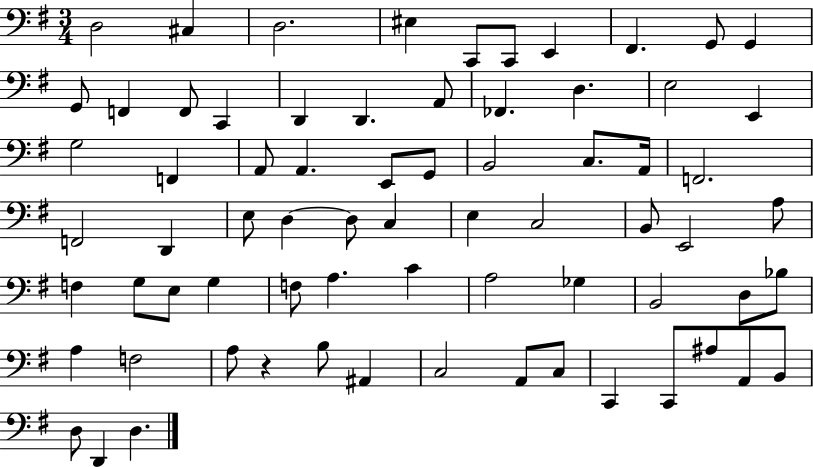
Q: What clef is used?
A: bass